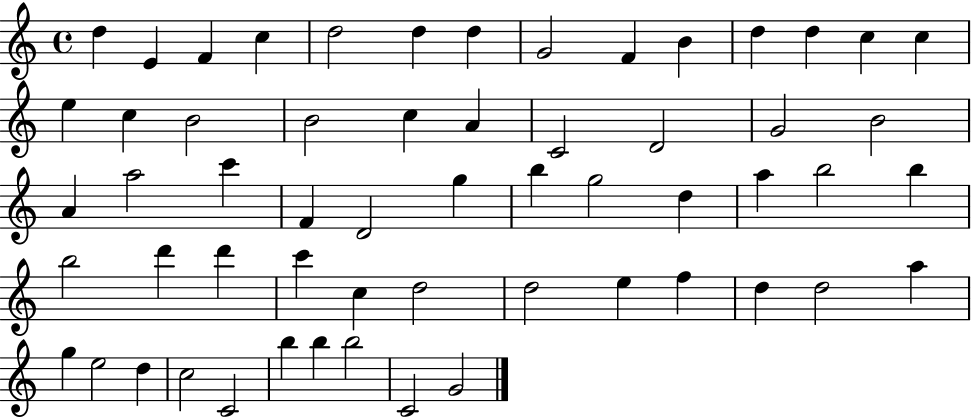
X:1
T:
M:C
L:1/8
K:C
d2 E2 F2 c2 | d4 d2 d2 | G4 F2 B2 | d2 d2 c2 c2 |
e2 c2 B4 | B4 c2 A2 | C4 D4 | G4 B4 |
A2 a4 c'2 | F2 D4 g2 | b2 g4 d2 | a2 b4 b2 |
b4 d'2 d'2 | c'2 c2 d4 | d4 e2 f2 | d2 d4 a2 |
g2 e4 d2 | c4 C4 | b2 b2 b4 | C4 G4 |]